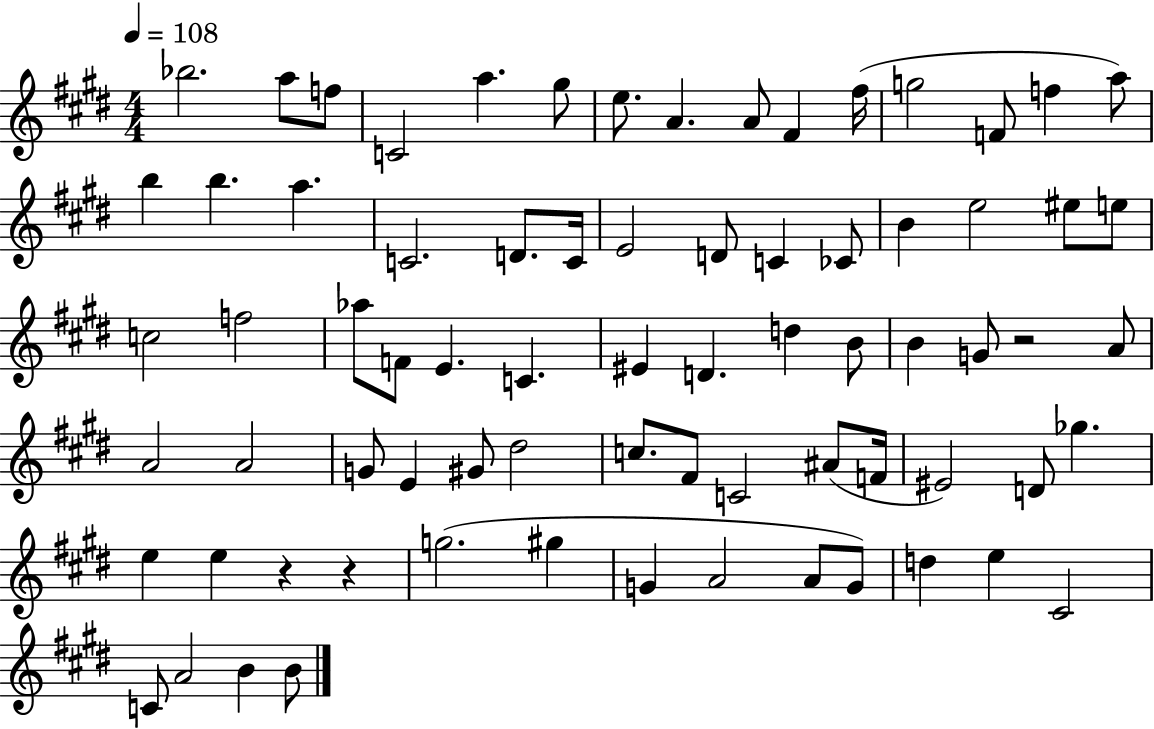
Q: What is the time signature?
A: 4/4